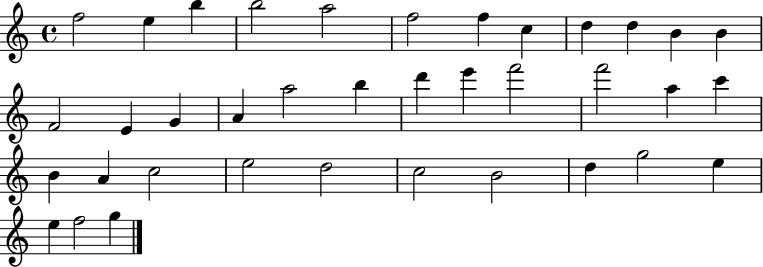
{
  \clef treble
  \time 4/4
  \defaultTimeSignature
  \key c \major
  f''2 e''4 b''4 | b''2 a''2 | f''2 f''4 c''4 | d''4 d''4 b'4 b'4 | \break f'2 e'4 g'4 | a'4 a''2 b''4 | d'''4 e'''4 f'''2 | f'''2 a''4 c'''4 | \break b'4 a'4 c''2 | e''2 d''2 | c''2 b'2 | d''4 g''2 e''4 | \break e''4 f''2 g''4 | \bar "|."
}